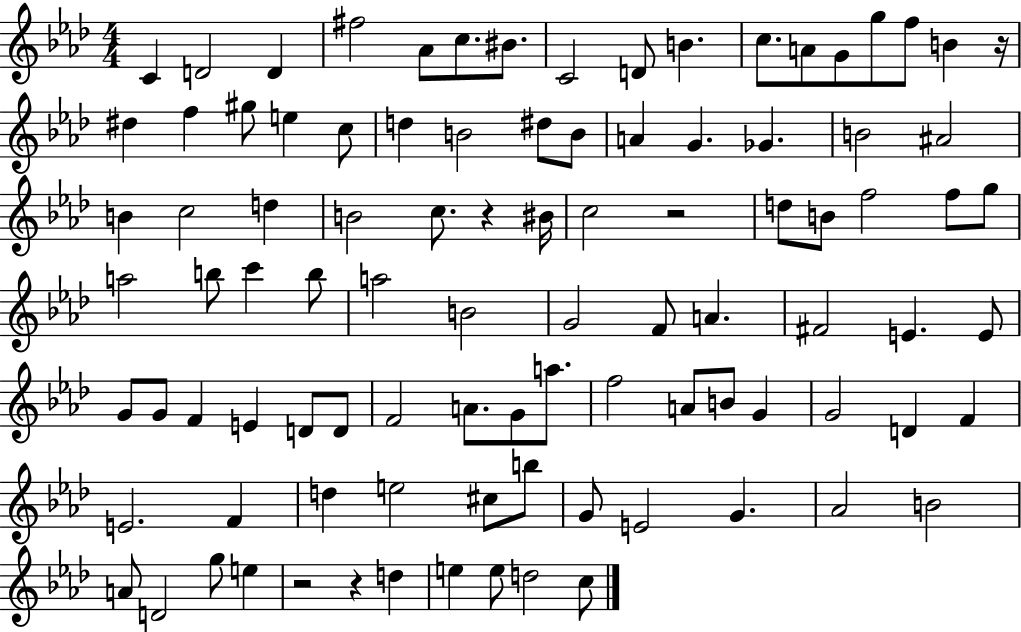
{
  \clef treble
  \numericTimeSignature
  \time 4/4
  \key aes \major
  c'4 d'2 d'4 | fis''2 aes'8 c''8. bis'8. | c'2 d'8 b'4. | c''8. a'8 g'8 g''8 f''8 b'4 r16 | \break dis''4 f''4 gis''8 e''4 c''8 | d''4 b'2 dis''8 b'8 | a'4 g'4. ges'4. | b'2 ais'2 | \break b'4 c''2 d''4 | b'2 c''8. r4 bis'16 | c''2 r2 | d''8 b'8 f''2 f''8 g''8 | \break a''2 b''8 c'''4 b''8 | a''2 b'2 | g'2 f'8 a'4. | fis'2 e'4. e'8 | \break g'8 g'8 f'4 e'4 d'8 d'8 | f'2 a'8. g'8 a''8. | f''2 a'8 b'8 g'4 | g'2 d'4 f'4 | \break e'2. f'4 | d''4 e''2 cis''8 b''8 | g'8 e'2 g'4. | aes'2 b'2 | \break a'8 d'2 g''8 e''4 | r2 r4 d''4 | e''4 e''8 d''2 c''8 | \bar "|."
}